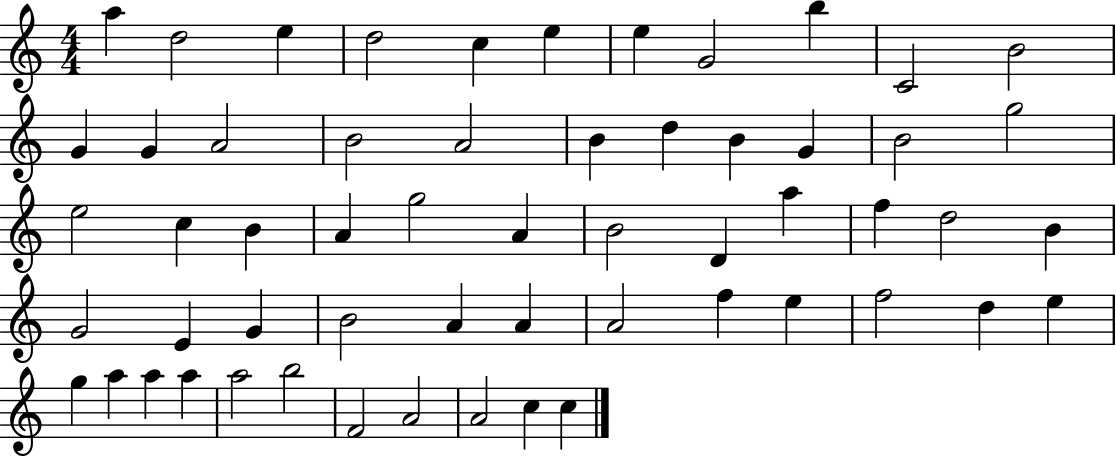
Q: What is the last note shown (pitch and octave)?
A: C5